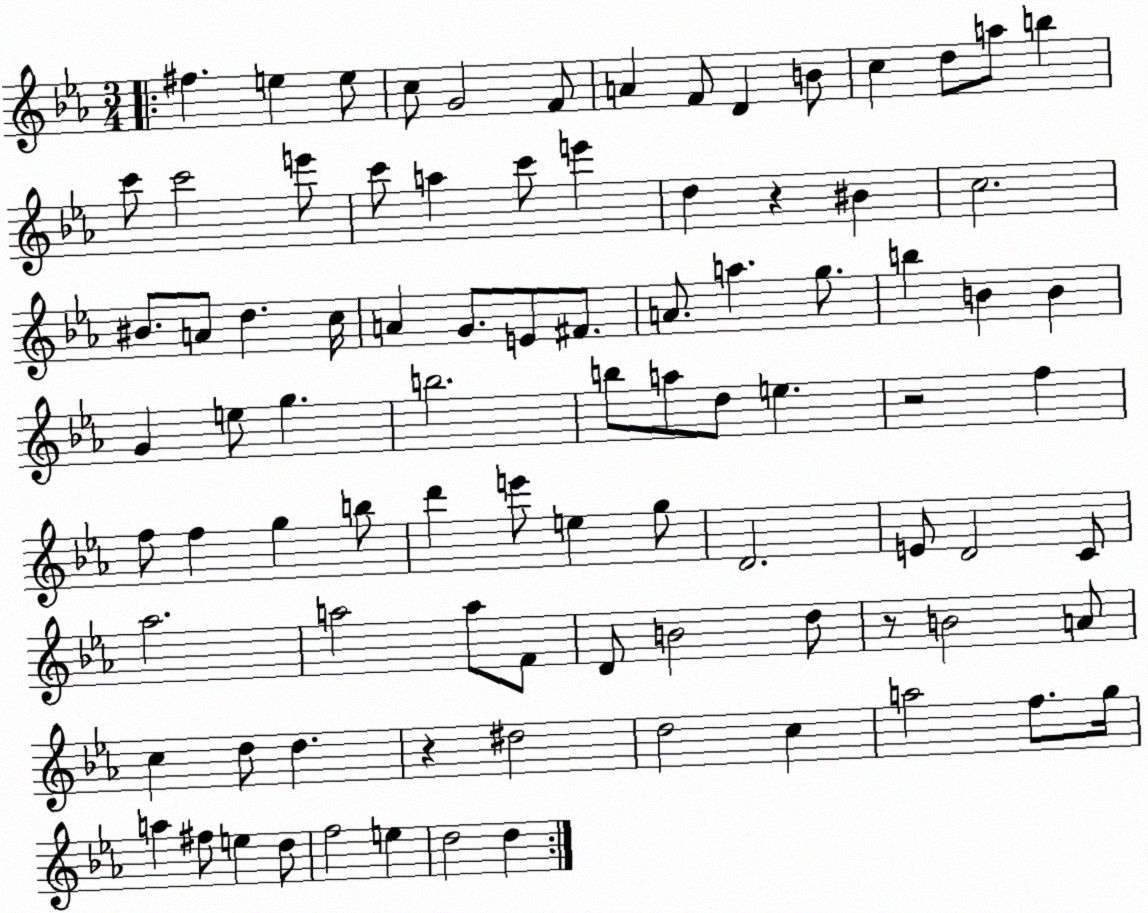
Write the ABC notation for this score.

X:1
T:
M:3/4
L:1/8
K:Eb
|: ^f3 =e2 =e | c G4 F | =A2 F D2 =B | c2 d =a =b2 |
c' c'4 =e' | c' =a2 c' =e'2 | d2 z2 ^B2 | c6 |
^B3/2 =A d3 c/2 | =A2 G3/2 =E ^F3/2 | =A3/2 =a3 g3/2 | =b2 =B2 =B2 |
G2 =e g3 | =b6 | =b =a d =e3 | z4 f2 |
f f2 g2 =b | d'2 =e' =e2 g | D6 | =E D4 C |
a6 | =a4 =a F | D =B4 d | z =B4 =A |
c2 d d3 | z2 ^d4 | d4 c2 | =a4 f3/2 g/2 |
=a2 ^f =e2 d | f4 =e2 | d4 d2 :|